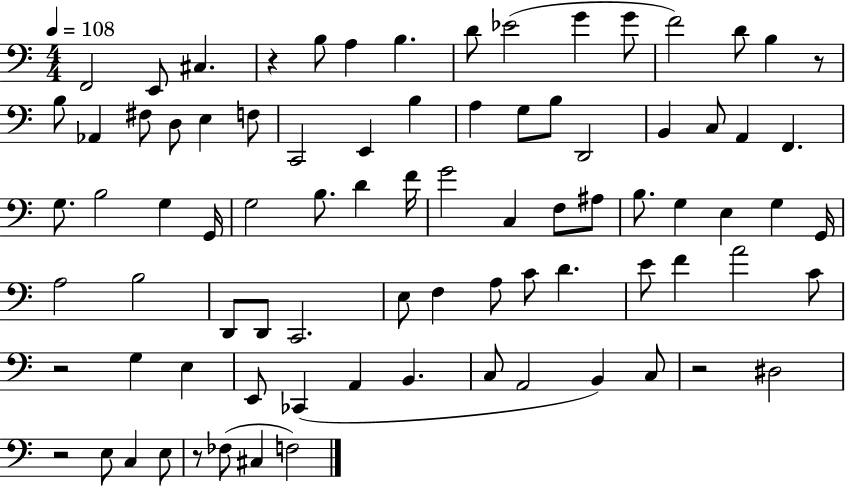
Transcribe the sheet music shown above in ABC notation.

X:1
T:
M:4/4
L:1/8
Q:1/4=108
K:C clef=bass
F,,4 E,, ^C,3 | z2 B, A,2 B,3 | D (_E4 G2 G | F4) D B,2 z |
B, _A,,2 ^F, D, E,2 =F, | C,,4 E,,2 B,2 | A,2 G, B, D,,4 | B,,2 C, A,,2 F,,3 |
G,3/2 B,4 G,2 G,,/2 | G,4 B,3/2 D2 F/2 | G4 C,2 F, ^A, | B,3/2 G,2 E,2 G,2 G,,/2 |
A,4 B,4 | D,, D,, C,,6 | E, F,2 A, C D3 | E F2 A4 C |
z4 G,2 E,2 | E,, (_C,,2 A,,2 B,,3 | C, A,,4 B,,2) C, | z4 ^D,4 |
z4 E, C,2 E, | z (_F, ^C,2 =F,4) |]